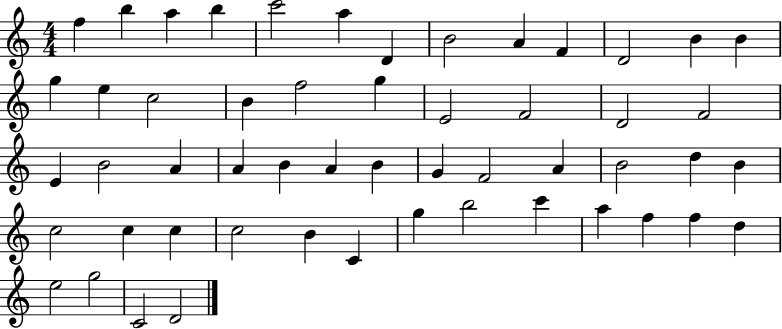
X:1
T:
M:4/4
L:1/8
K:C
f2 b2 a2 b2 | c'4 a2 D2 | B4 A2 F2 | D4 B2 B2 |
g2 e2 c4 | B2 f4 g2 | E4 F4 | D4 F4 |
E2 B4 A2 | A2 B2 A2 B2 | G2 F4 A2 | B4 d2 B2 |
c4 c2 c2 | c4 B2 C2 | g2 b4 c'2 | a2 f2 f2 d2 |
e4 g4 | C4 D4 |]